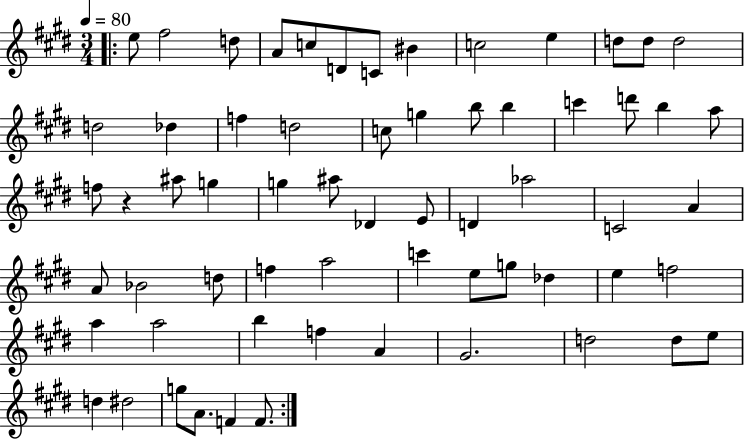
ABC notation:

X:1
T:
M:3/4
L:1/8
Q:1/4=80
K:E
|: e f4 =d | A =c =D =C ^B2 | =c4 e2 | =d =d =d4 |
=d4 _d2 | =f2 =d4 | =c =g2 b b2 | =c'2 =d' b2 a |
=f z2 ^a =g2 | =g2 ^a _D2 E | =D2 _a4 | =C4 A2 |
A _B4 =d | =f2 a4 | =c'2 e =g _d2 | e2 =f4 |
a2 a4 | b2 =f2 A2 | G6 | =d4 =d e |
=d2 ^d4 | =g A3/2 =F2 =F3/2 :|